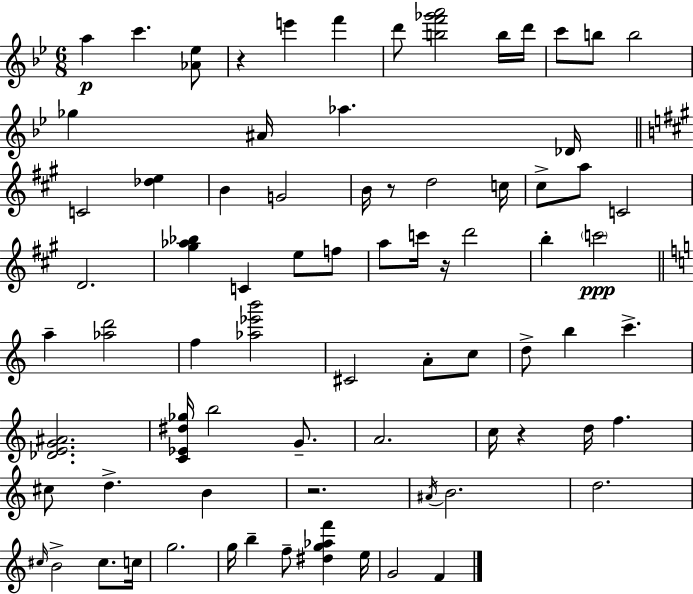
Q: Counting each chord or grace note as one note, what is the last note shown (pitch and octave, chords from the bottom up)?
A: F4